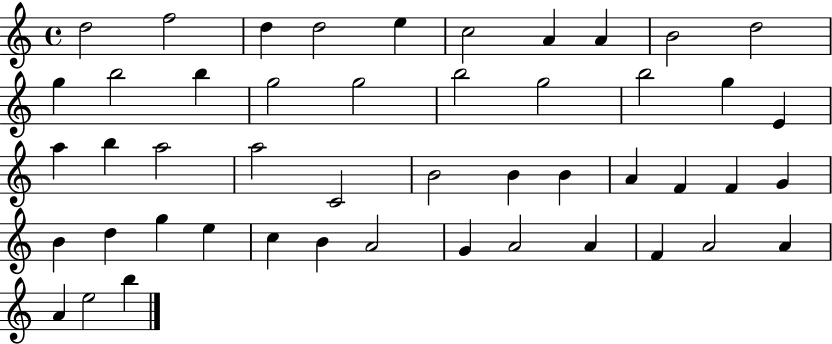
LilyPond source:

{
  \clef treble
  \time 4/4
  \defaultTimeSignature
  \key c \major
  d''2 f''2 | d''4 d''2 e''4 | c''2 a'4 a'4 | b'2 d''2 | \break g''4 b''2 b''4 | g''2 g''2 | b''2 g''2 | b''2 g''4 e'4 | \break a''4 b''4 a''2 | a''2 c'2 | b'2 b'4 b'4 | a'4 f'4 f'4 g'4 | \break b'4 d''4 g''4 e''4 | c''4 b'4 a'2 | g'4 a'2 a'4 | f'4 a'2 a'4 | \break a'4 e''2 b''4 | \bar "|."
}